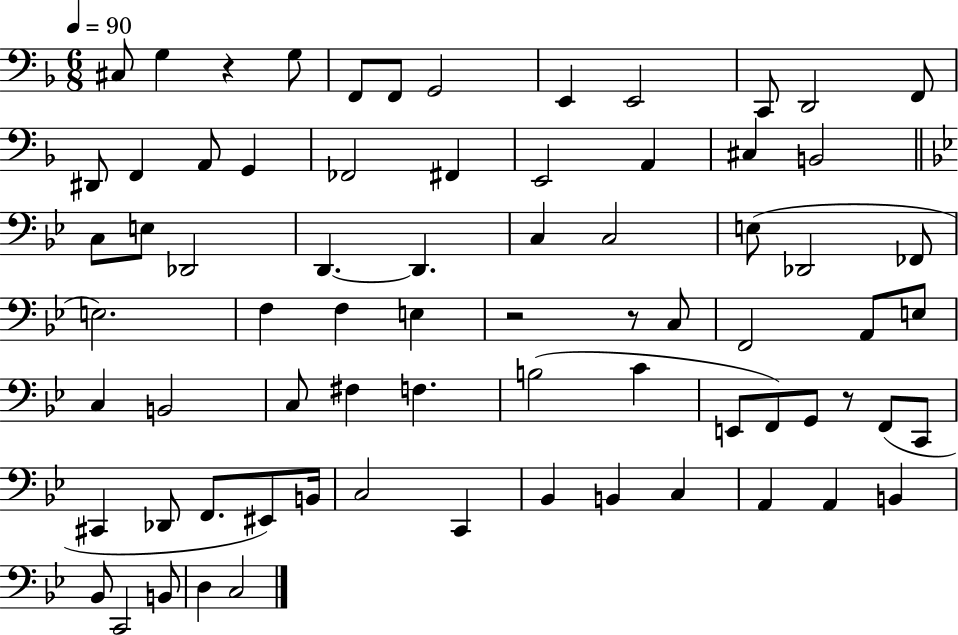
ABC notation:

X:1
T:
M:6/8
L:1/8
Q:1/4=90
K:F clef=bass
^C, G,2 z2 G, | F,, F,, G,,4 | E,,2 E,,4 | C,, D,,4 F,, |
^D,, F,,2 A,, G,,2 | _F,,4 ^F,,2 | E,,4 A,,2 | ^C,2 =B,,4 ||
K:Gm clef=bass
C, =E, _D,,4 | D,,3- D,,3 | C,2 C,4 | (=E, _D,,4 _F,, |
=E,6) | F,2 F,2 =E,2 | z4 z C, | F,,4 A,, =E, |
C,2 =B,,4 | C, ^F,2 =F,3 | (=B,4 C2 | =E,, F,,) G,, z (F,, C,, |
^C,,2 _D,, F,,3/2 ^E,,) =B,,/2 | C,4 C,,2 | B,,2 =B,,2 C,2 | A,,2 A,,2 =B,,2 |
B,, C,,4 =B,, | D,2 C,4 |]